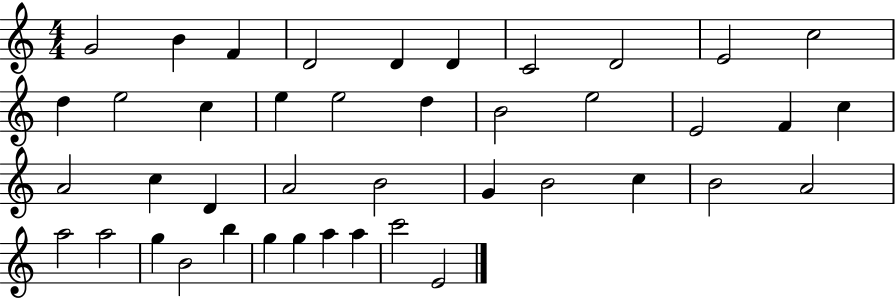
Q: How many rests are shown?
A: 0